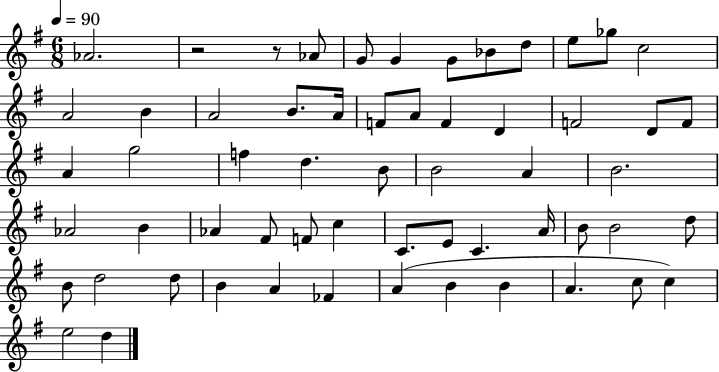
{
  \clef treble
  \numericTimeSignature
  \time 6/8
  \key g \major
  \tempo 4 = 90
  aes'2. | r2 r8 aes'8 | g'8 g'4 g'8 bes'8 d''8 | e''8 ges''8 c''2 | \break a'2 b'4 | a'2 b'8. a'16 | f'8 a'8 f'4 d'4 | f'2 d'8 f'8 | \break a'4 g''2 | f''4 d''4. b'8 | b'2 a'4 | b'2. | \break aes'2 b'4 | aes'4 fis'8 f'8 c''4 | c'8. e'8 c'4. a'16 | b'8 b'2 d''8 | \break b'8 d''2 d''8 | b'4 a'4 fes'4 | a'4( b'4 b'4 | a'4. c''8 c''4) | \break e''2 d''4 | \bar "|."
}